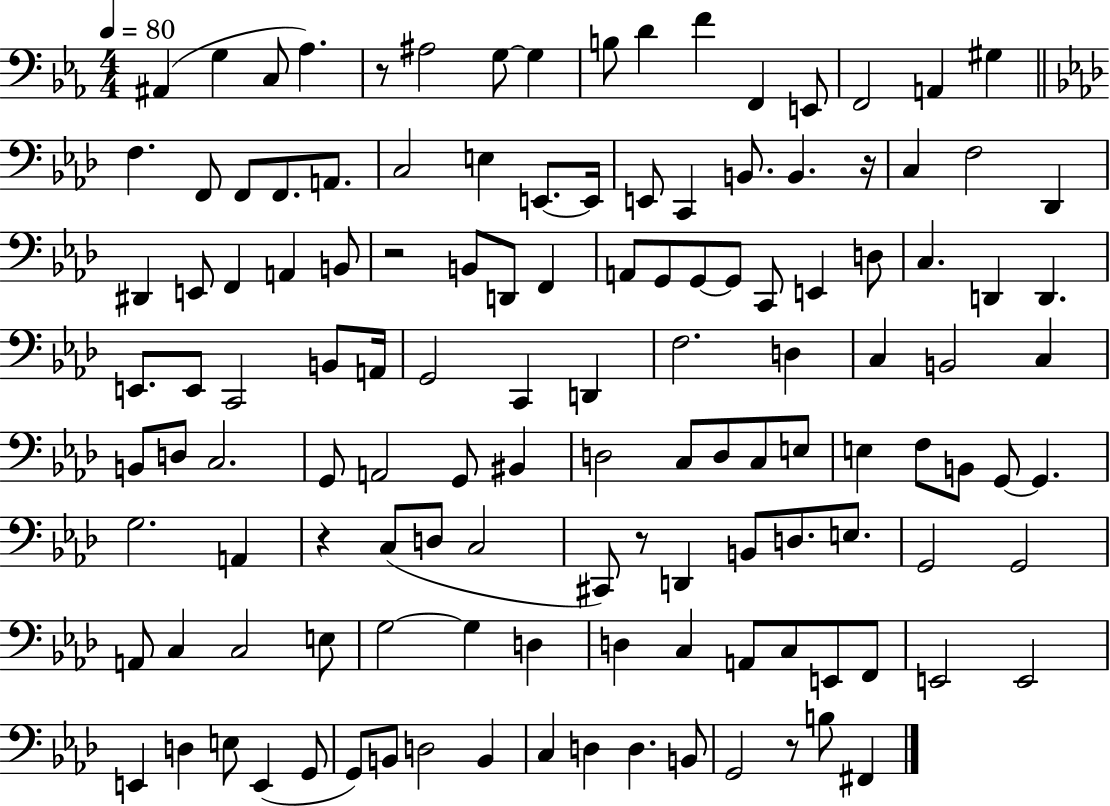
{
  \clef bass
  \numericTimeSignature
  \time 4/4
  \key ees \major
  \tempo 4 = 80
  ais,4( g4 c8 aes4.) | r8 ais2 g8~ g4 | b8 d'4 f'4 f,4 e,8 | f,2 a,4 gis4 | \break \bar "||" \break \key f \minor f4. f,8 f,8 f,8. a,8. | c2 e4 e,8.~ e,16 | e,8 c,4 b,8. b,4. r16 | c4 f2 des,4 | \break dis,4 e,8 f,4 a,4 b,8 | r2 b,8 d,8 f,4 | a,8 g,8 g,8~ g,8 c,8 e,4 d8 | c4. d,4 d,4. | \break e,8. e,8 c,2 b,8 a,16 | g,2 c,4 d,4 | f2. d4 | c4 b,2 c4 | \break b,8 d8 c2. | g,8 a,2 g,8 bis,4 | d2 c8 d8 c8 e8 | e4 f8 b,8 g,8~ g,4. | \break g2. a,4 | r4 c8( d8 c2 | cis,8) r8 d,4 b,8 d8. e8. | g,2 g,2 | \break a,8 c4 c2 e8 | g2~ g4 d4 | d4 c4 a,8 c8 e,8 f,8 | e,2 e,2 | \break e,4 d4 e8 e,4( g,8 | g,8) b,8 d2 b,4 | c4 d4 d4. b,8 | g,2 r8 b8 fis,4 | \break \bar "|."
}